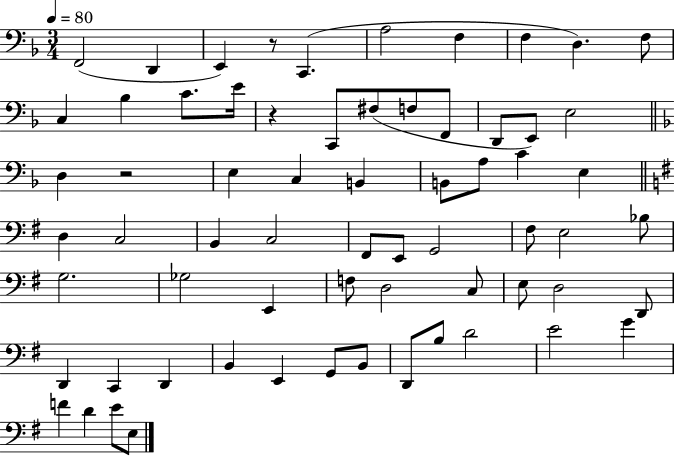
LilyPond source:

{
  \clef bass
  \numericTimeSignature
  \time 3/4
  \key f \major
  \tempo 4 = 80
  f,2( d,4 | e,4) r8 c,4.( | a2 f4 | f4 d4.) f8 | \break c4 bes4 c'8. e'16 | r4 c,8 fis8( f8 f,8 | d,8 e,8) e2 | \bar "||" \break \key f \major d4 r2 | e4 c4 b,4 | b,8 a8 c'4 e4 | \bar "||" \break \key e \minor d4 c2 | b,4 c2 | fis,8 e,8 g,2 | fis8 e2 bes8 | \break g2. | ges2 e,4 | f8 d2 c8 | e8 d2 d,8 | \break d,4 c,4 d,4 | b,4 e,4 g,8 b,8 | d,8 b8 d'2 | e'2 g'4 | \break f'4 d'4 e'8 e8 | \bar "|."
}